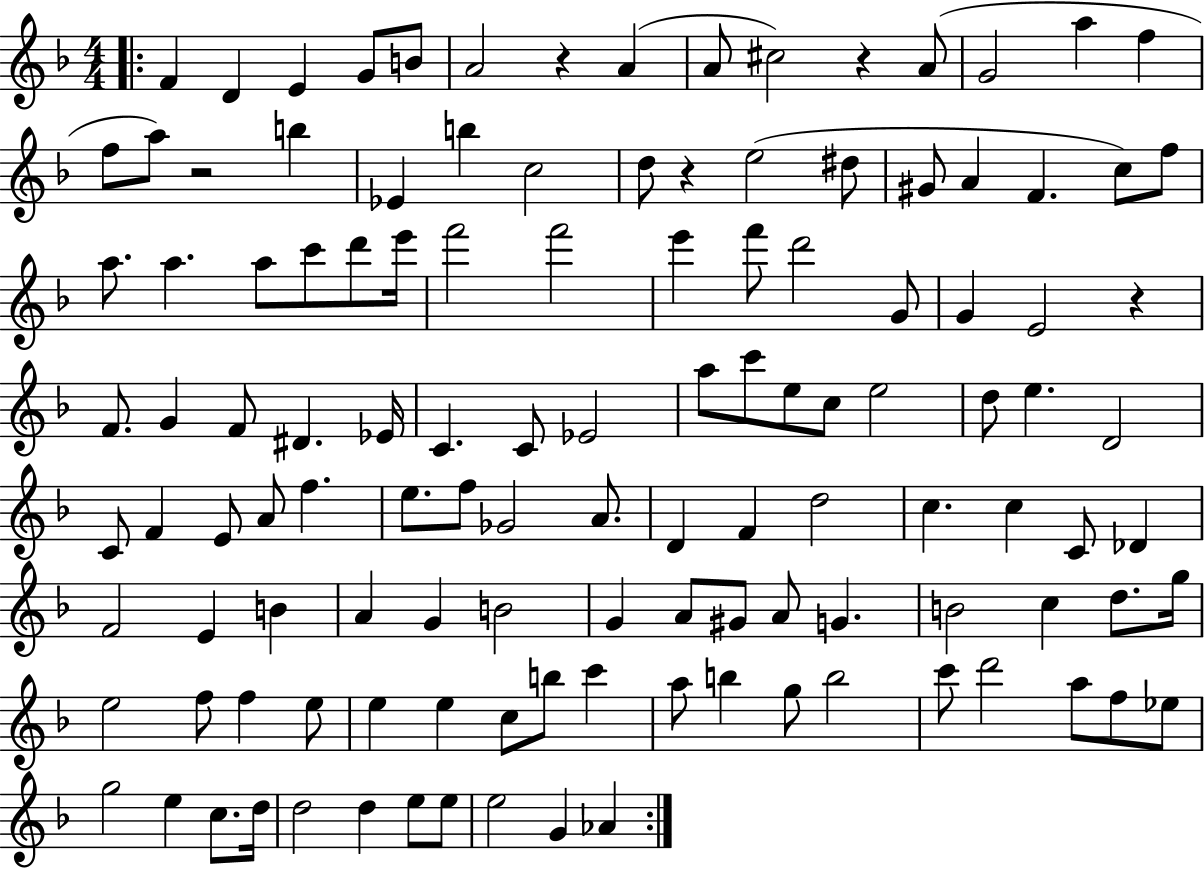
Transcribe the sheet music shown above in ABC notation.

X:1
T:
M:4/4
L:1/8
K:F
|: F2 D2 E2 G =B | A4 z2 (A2 | A ^c4) z2 (A | G4 a2 f2 |
f a) z4 =b2 | _E2 =b2 c4 | d z2 (e4 ^d | ^G A2 F3 c) f |
a3/2 a3 a c' d' e'/2 | f'4 f'4 | e'2 f' d'4 G | G2 E4 z2 |
F3/2 G2 F ^D3 _E/2 | C3 C _E4 | a c' e c e4 | d e3 D4 |
C F2 E A f3 | e3/2 f _G4 A3/2 | D2 F2 d4 | c3 c2 C _D2 |
F4 E2 =B2 | A2 G2 =B4 | G2 A ^G A =G3 | =B4 c2 d3/2 g/2 |
e4 f f2 e | e2 e2 c =b c'2 | a =b2 g =b4 | c' d'4 a f _e |
g4 e2 c3/2 d/2 | d4 d2 e e | e4 G2 _A2 :|